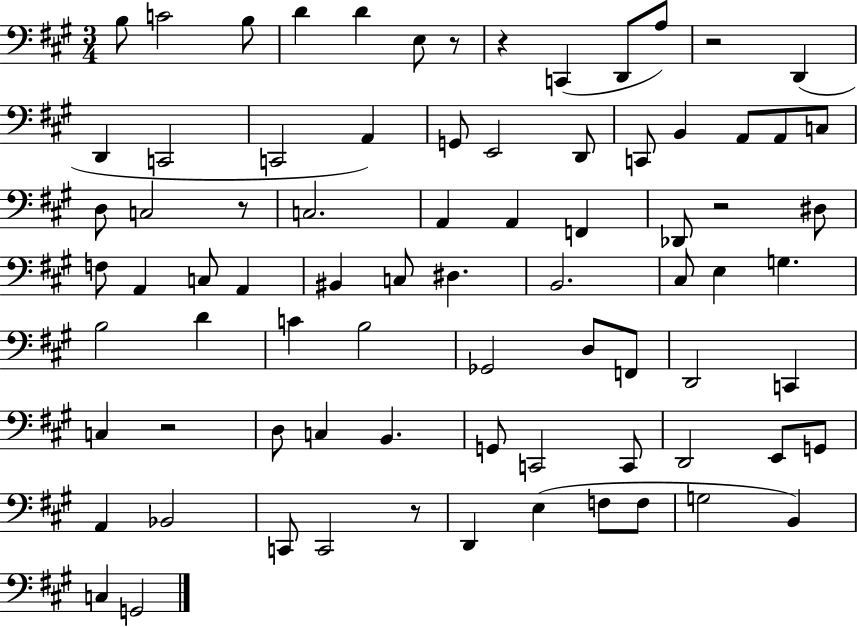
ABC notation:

X:1
T:
M:3/4
L:1/8
K:A clef=bass
B, =C4 B, | D2 D2 E, z | z2 (=C,,2 D,, A,) | z4 (D,,2 |
D,,2 =C,,4 | =C,,4 A,,2) | =G,, E,,4 D,, | =C,, B,,2 A,, A,, =C, |
D, =C,4 z | =C,6 | A,,2 A,,2 =F,,2 | _D,, z4 ^D, |
=F, A,,2 =C, A,,2 | ^B,,2 =C, ^D,3 | B,,6 | C, E,2 =G,3 |
B,4 D2 | =C2 B,4 | _G,,4 D, =F,, | D,,4 =C,,2 |
=C,2 z4 | D, =C,2 B,,3 | =G,, =C,,4 =C,, | D,,4 E,, =G,, |
A,,2 _B,,4 | =C,, =C,,4 z | D,,2 (E,2 =F, =F, | =G,4 B,,2) |
=C,2 =G,,4 |]